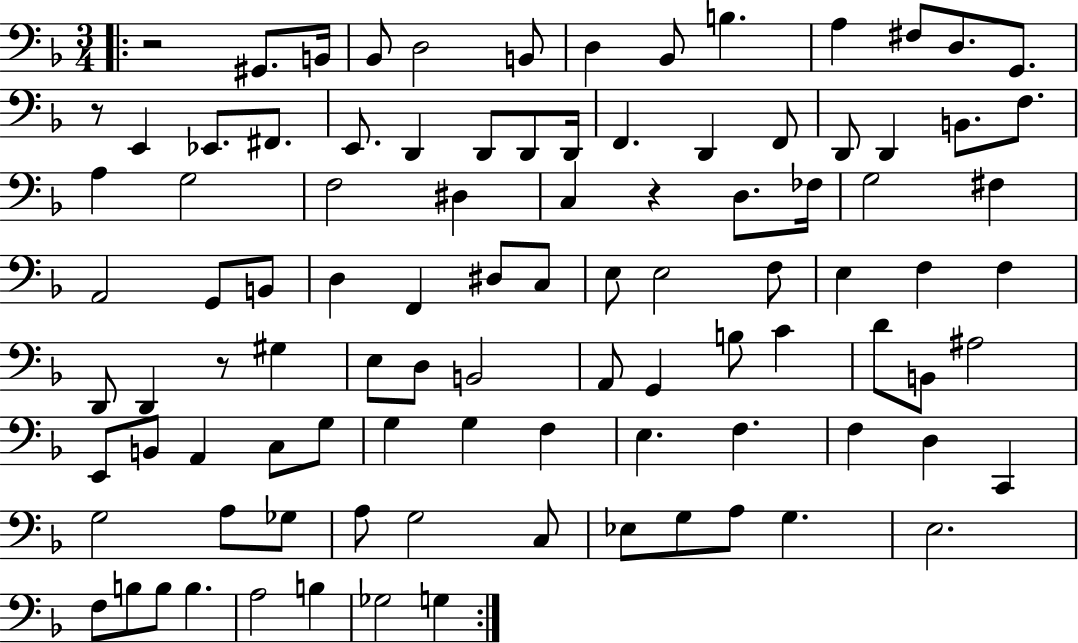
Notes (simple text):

R/h G#2/e. B2/s Bb2/e D3/h B2/e D3/q Bb2/e B3/q. A3/q F#3/e D3/e. G2/e. R/e E2/q Eb2/e. F#2/e. E2/e. D2/q D2/e D2/e D2/s F2/q. D2/q F2/e D2/e D2/q B2/e. F3/e. A3/q G3/h F3/h D#3/q C3/q R/q D3/e. Fb3/s G3/h F#3/q A2/h G2/e B2/e D3/q F2/q D#3/e C3/e E3/e E3/h F3/e E3/q F3/q F3/q D2/e D2/q R/e G#3/q E3/e D3/e B2/h A2/e G2/q B3/e C4/q D4/e B2/e A#3/h E2/e B2/e A2/q C3/e G3/e G3/q G3/q F3/q E3/q. F3/q. F3/q D3/q C2/q G3/h A3/e Gb3/e A3/e G3/h C3/e Eb3/e G3/e A3/e G3/q. E3/h. F3/e B3/e B3/e B3/q. A3/h B3/q Gb3/h G3/q